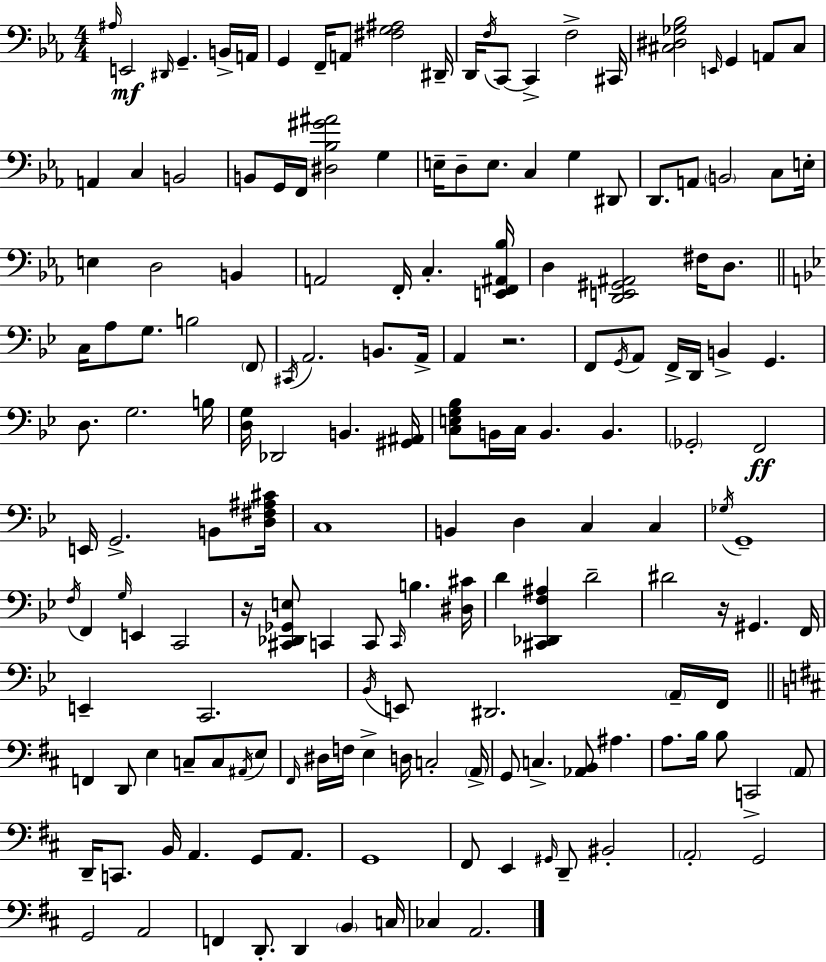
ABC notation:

X:1
T:
M:4/4
L:1/8
K:Eb clef=bass
{^A,/2} !mf!=E,,4 {^D,,/2} !tenuto!G,,3 !accent!=B,,/2 =A,,/2 | G,,2 !tenuto!F,,/2 =A,, [^F,G,^A,]4 !tenuto!^D,,/2 | D,,/2 {/F,/2} C,,- !accent!C,,2 !accent!F,4 ^C,,/2 | [^C,^D,_G,B,]4 {=E,,/2} =G,,2 =A,, ^C, |
=A,,2 C,2 =B,,4 | =B,, G,,/2 F,,/2 [^D,_B,^G^A]4 =G,2 | !tenuto!=E,/2 !tenuto!D, =E,3/2 C,2 G,2 ^D,, | D,,3/2 =A,, =B,,4 C, .=E,/2 |
=E,2 D,4 =B,,2 | =A,,4 .F,,/2 .C,3 [=E,,F,,^A,,B,]/2 | D,2 [D,,=E,,^G,,^A,,]4 ^F,/2 D,3/2 ||
K:Bb clef=bass
C,/2 A, G,3/2 =B,4 F,, | {/^C,,/2} A,,6 =B,,3/2 !accent!A,,/2 | A,,2 z6 | F,, {/G,,/2} A,, !accent!F,,/2 D,,/2 !accent!=B,,2 G,,3 |
D,3/2 G,6 =B,/2 | [D,G,]/2 _D,,4 =B,,3 [^G,,^A,,]/2 | [C,=E,G,B,] =B,,/2 C,/2 =B,,3 =B,,3 | ._G,,4 !ff!F,,4 |
=E,,/2 !accent!G,,6 =B,, [D,^F,^A,^C]/2 | C,8 | =B,,2 D,2 C,2 C,2 | {/_G,/2} !tenuto!=G,,8 |
{/F,/2} F,,2 {G,/2} =E,,2 C,,4 | z/2 [^C,,_D,,_G,,=E,] =C,,2 =C,, {=C,,/2} =B,3 [^D,^C]/2 | D2 [^C,,_D,,F,^A,]2 !tenuto!=D4 | ^D4 z/2 ^G,,3 F,,/2 |
!tenuto!=E,,2 C,,6 | {/B,,/2} =E,, ^D,,6 !tenuto!A,,/2 F,,/2 ||
K:D clef=bass
=F,,2 D,, E,2 !tenuto!=C, =C, {/^A,,/2} E, | {F,,/2} ^D,/2 =F,/2 !accent!E,2 =D,/2 .=C,4 !accent!A,,/2 | G,, !accent!=C,3 [_A,,B,,] ^A,3 | A,3/2 B,/2 B, !accent!=C,,4 A,, |
!tenuto!D,,/2 =C,,3/2 B,,/2 A,,3 G,, A,,3/2 | G,,8 | F,, E,,2 {^G,,/2} !tenuto!D,, .^B,,4 | .A,,4 G,,4 |
G,,4 A,,4 | =F,,2 .D,,3/2 D,,2 B,,2 =C,/2 | _C,2 A,,6 |]